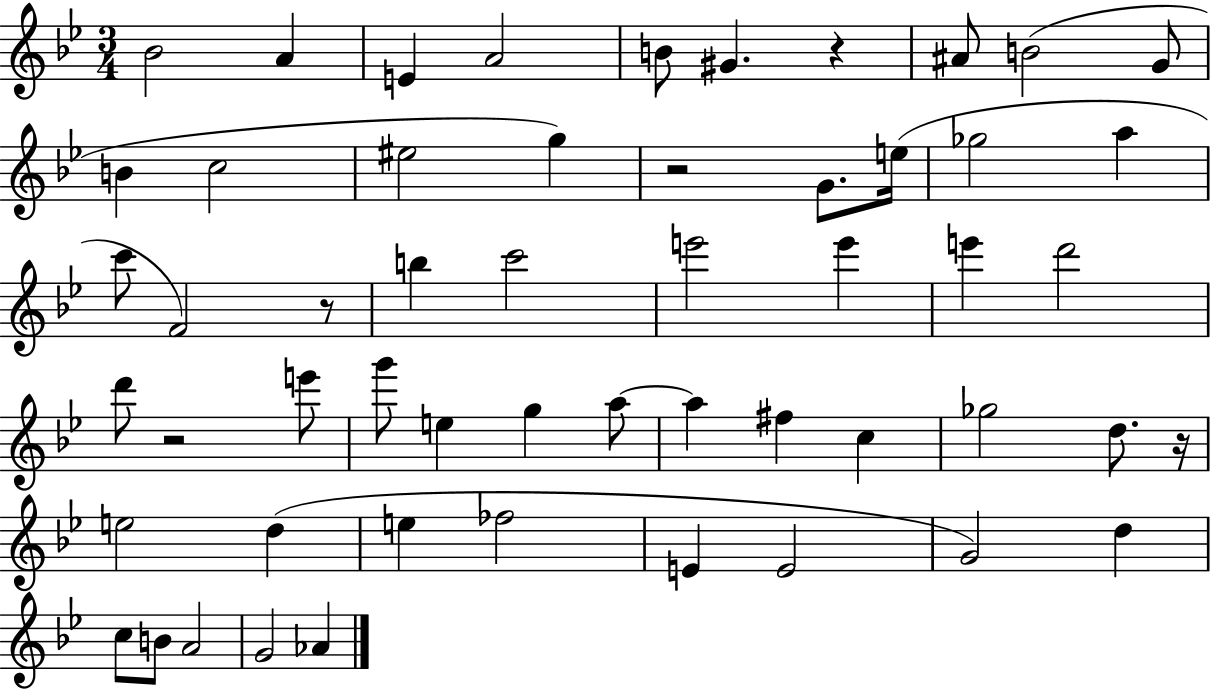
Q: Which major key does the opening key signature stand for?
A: Bb major